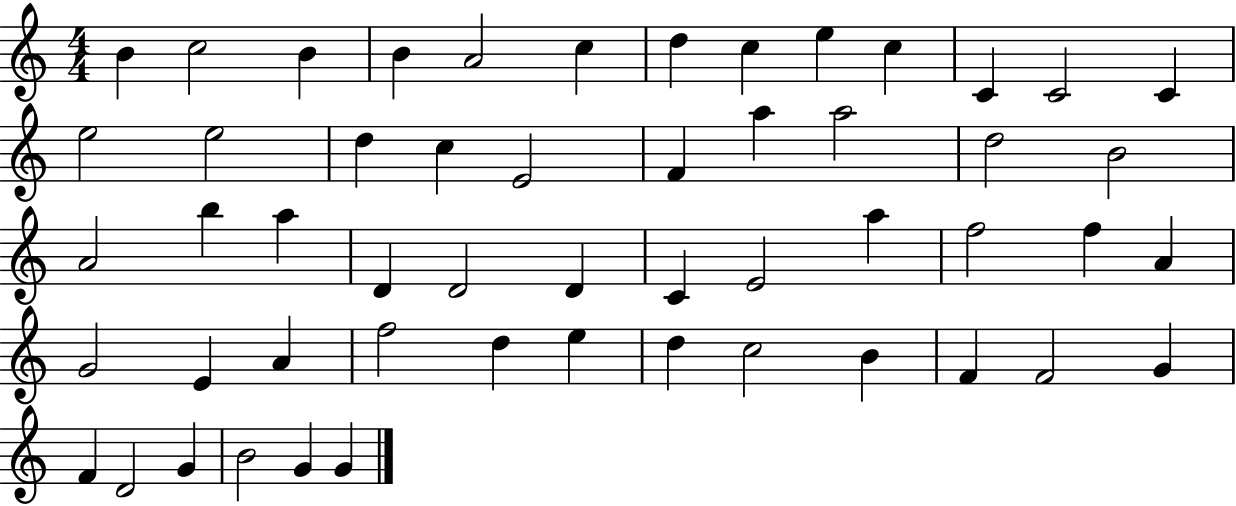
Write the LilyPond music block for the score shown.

{
  \clef treble
  \numericTimeSignature
  \time 4/4
  \key c \major
  b'4 c''2 b'4 | b'4 a'2 c''4 | d''4 c''4 e''4 c''4 | c'4 c'2 c'4 | \break e''2 e''2 | d''4 c''4 e'2 | f'4 a''4 a''2 | d''2 b'2 | \break a'2 b''4 a''4 | d'4 d'2 d'4 | c'4 e'2 a''4 | f''2 f''4 a'4 | \break g'2 e'4 a'4 | f''2 d''4 e''4 | d''4 c''2 b'4 | f'4 f'2 g'4 | \break f'4 d'2 g'4 | b'2 g'4 g'4 | \bar "|."
}